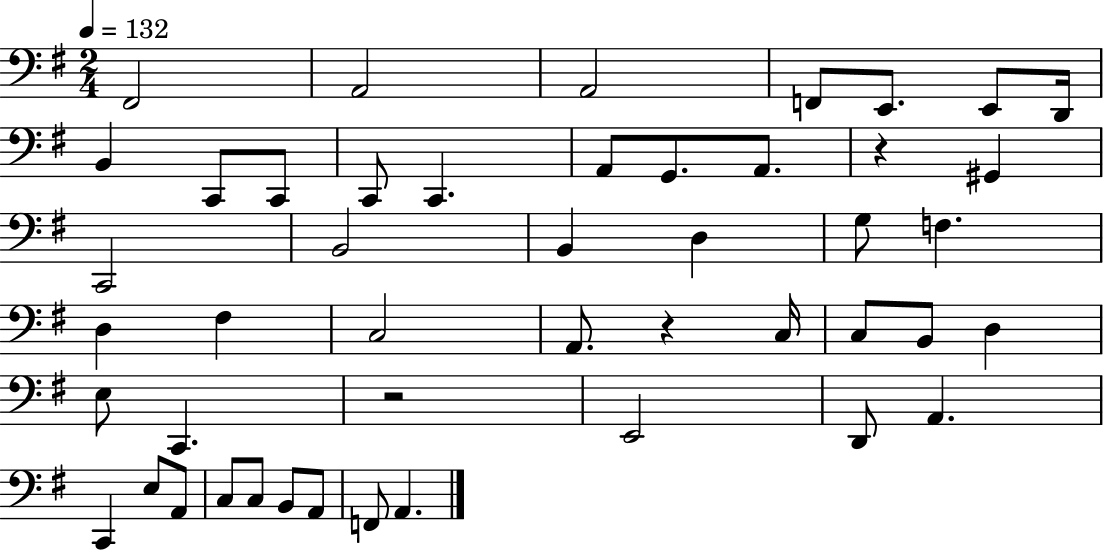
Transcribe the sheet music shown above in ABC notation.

X:1
T:
M:2/4
L:1/8
Q:1/4=132
K:G clef=bass
F,,4 | A,,4 | A,,4 | =F,, E,,3/2 E,, D,,/2 |
B,,2 C,, C,, | C,, C,,3 | A,, G,,3/2 A,,3/2 | z2 ^G,,2 |
C,,4 | B,,4 | B,,2 D,2 | G, =F,3 |
D,2 F,2 | C,4 | A,,3/2 z2 C,/2 | C, B,, D,2 |
E, C,,3 | z4 | E,,4 | D,, A,,3 |
C,,2 E, A,, | C, C, B,, A,, | =F,, A,,3 |]